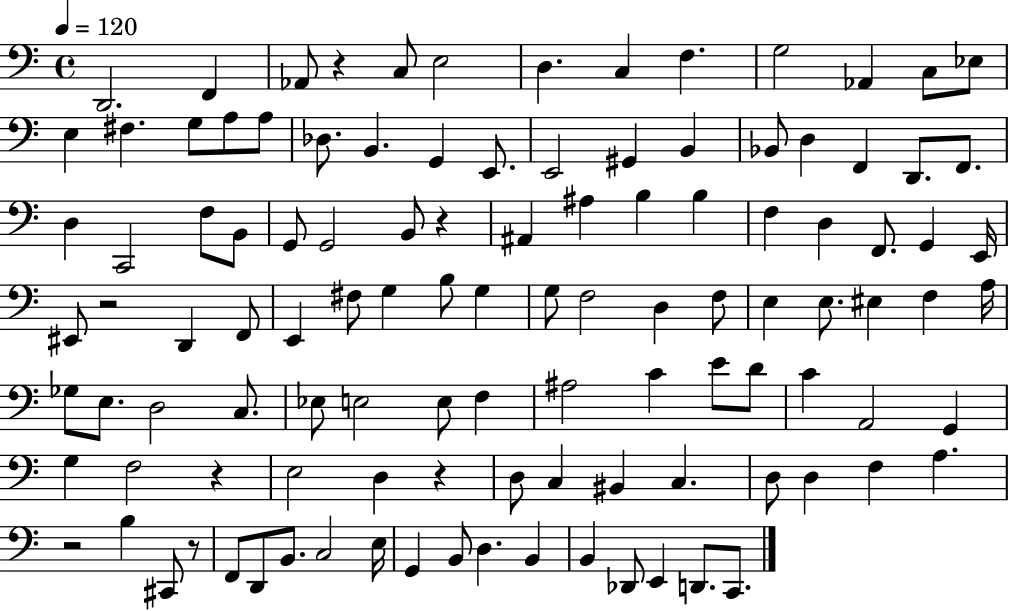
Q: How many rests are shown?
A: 7